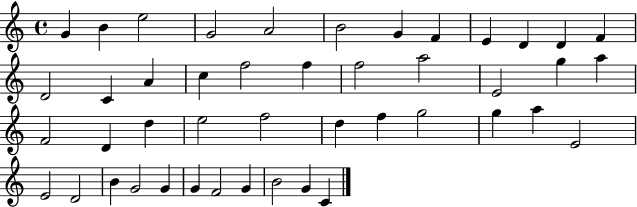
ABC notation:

X:1
T:
M:C
L:1/8
K:C
G2 B2 e4 | G4 A4 | B4 G2 F2 | E2 D2 D2 F2 |
D4 C2 A2 | c2 f4 f2 | f4 a4 | E4 g2 a2 |
F4 D2 d2 | e4 f4 | d2 f2 g4 | g2 a2 E4 |
E4 D4 | B2 G4 G2 | G2 F4 G2 | B4 G2 C2 |]